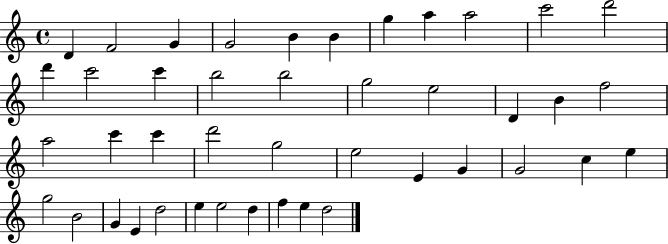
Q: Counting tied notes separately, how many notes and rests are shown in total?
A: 43